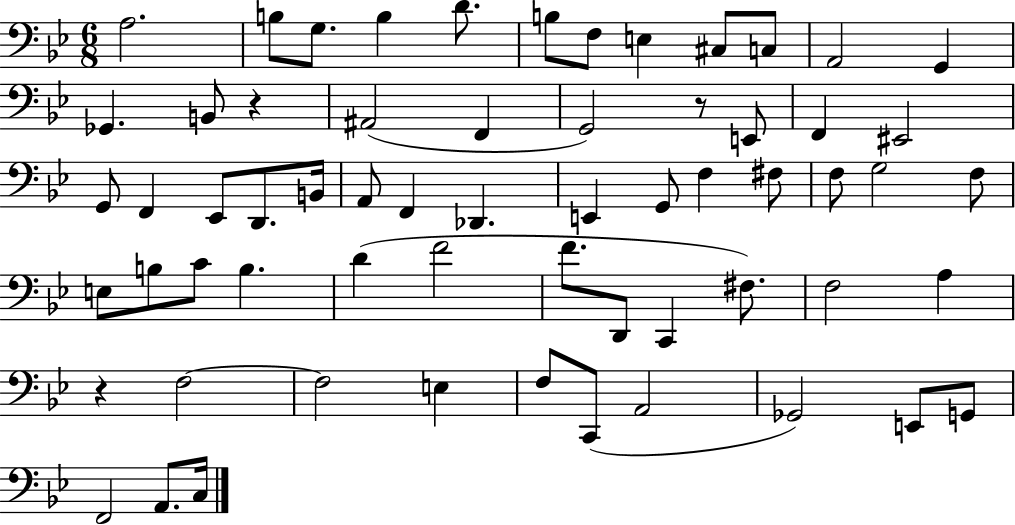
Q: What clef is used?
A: bass